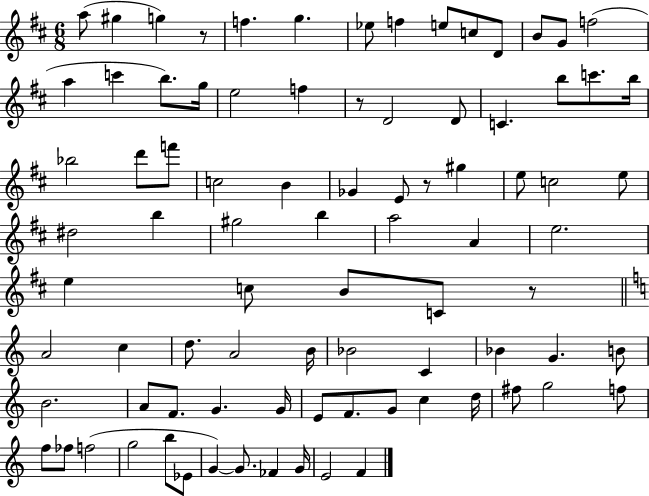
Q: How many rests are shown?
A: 4